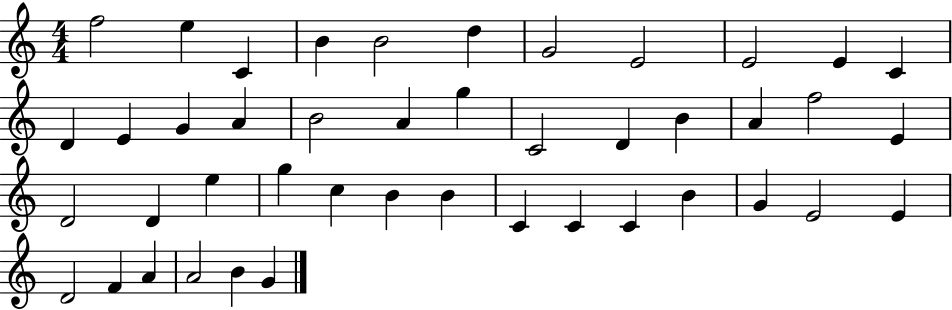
{
  \clef treble
  \numericTimeSignature
  \time 4/4
  \key c \major
  f''2 e''4 c'4 | b'4 b'2 d''4 | g'2 e'2 | e'2 e'4 c'4 | \break d'4 e'4 g'4 a'4 | b'2 a'4 g''4 | c'2 d'4 b'4 | a'4 f''2 e'4 | \break d'2 d'4 e''4 | g''4 c''4 b'4 b'4 | c'4 c'4 c'4 b'4 | g'4 e'2 e'4 | \break d'2 f'4 a'4 | a'2 b'4 g'4 | \bar "|."
}